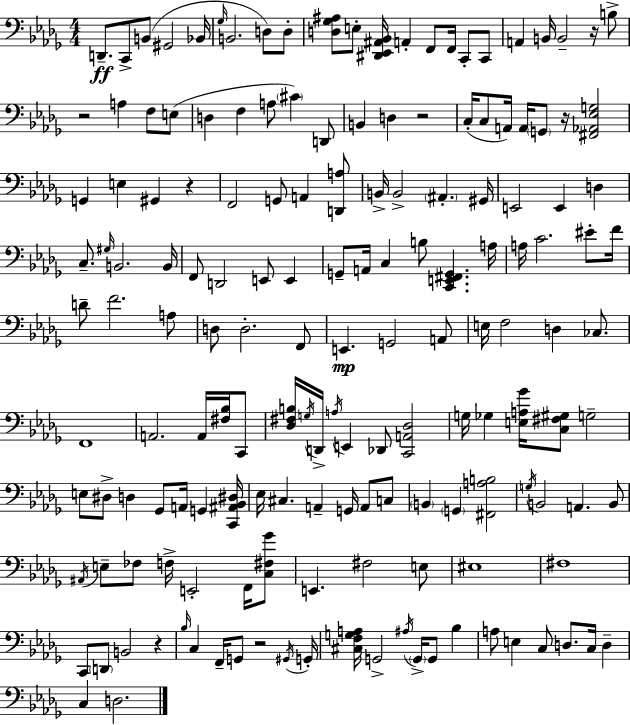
{
  \clef bass
  \numericTimeSignature
  \time 4/4
  \key bes \minor
  d,8.--\ff c,8-> b,8( gis,2 bes,16 | \grace { ges16 } b,2. d8) d8-. | <d ges ais>8 e8-. <dis, ees, ais, bes,>16 a,4-. f,8 f,16 c,8-. c,8 | a,4 b,16 b,2-- r16 b8-> | \break r2 a4 f8 e8( | d4 f4 a8 \parenthesize cis'4) d,8 | b,4 d4 r2 | c16-.( c8 a,16) a,16 \parenthesize g,8 r16 <fis, aes, ees g>2 | \break g,4 e4 gis,4 r4 | f,2 g,8 a,4 <d, a>8 | b,16-> b,2-> \parenthesize ais,4.-. gis,16 | e,2 e,4 d4 | \break c8.-- \grace { gis16 } b,2. b,16 | f,8 d,2 e,8 e,4 | g,8-- a,16 c4 b8 <c, e, fis, g,>4. a16 | a16 c'2. eis'8-. f'16 | \break d'8-- f'2. a8 | d8 d2.-. f,8 | e,4.\mp g,2 a,8 | e16 f2 d4 ces8. | \break f,1 | a,2. a,16 <fis bes>16 c,8 | <des fis b>16 \acciaccatura { g16 } d,16-> \acciaccatura { a16 } e,4 des,8 <c, a, des>2 | g16 ges4 <e a ges'>16 <c fis gis>8 g2-- | \break e8 dis8-> d4 ges,8 a,16 g,4 <c, ais, bes, dis>16 | ees16 cis4. a,4-- g,16 a,8 c8 | \parenthesize b,4 \parenthesize g,4 <fis, a b>2 | \acciaccatura { g16 } b,2 a,4. b,8 | \break \acciaccatura { ais,16 } e8-- fes8 f16-> e,2-. f,16 <c fis ges'>8 | e,4. fis2 e8 | eis1 | fis1 | \break c,8 \parenthesize d,8 b,2 r4 | \grace { bes16 } c4 f,16-- g,8 r2 \acciaccatura { gis,16 } g,16-. | <cis f g a>16 g,2-> \acciaccatura { ais16 } \parenthesize g,16-> g,8 bes4 | a8 e4 c8 d8. c16 d4-- | \break c4 d2. | \bar "|."
}